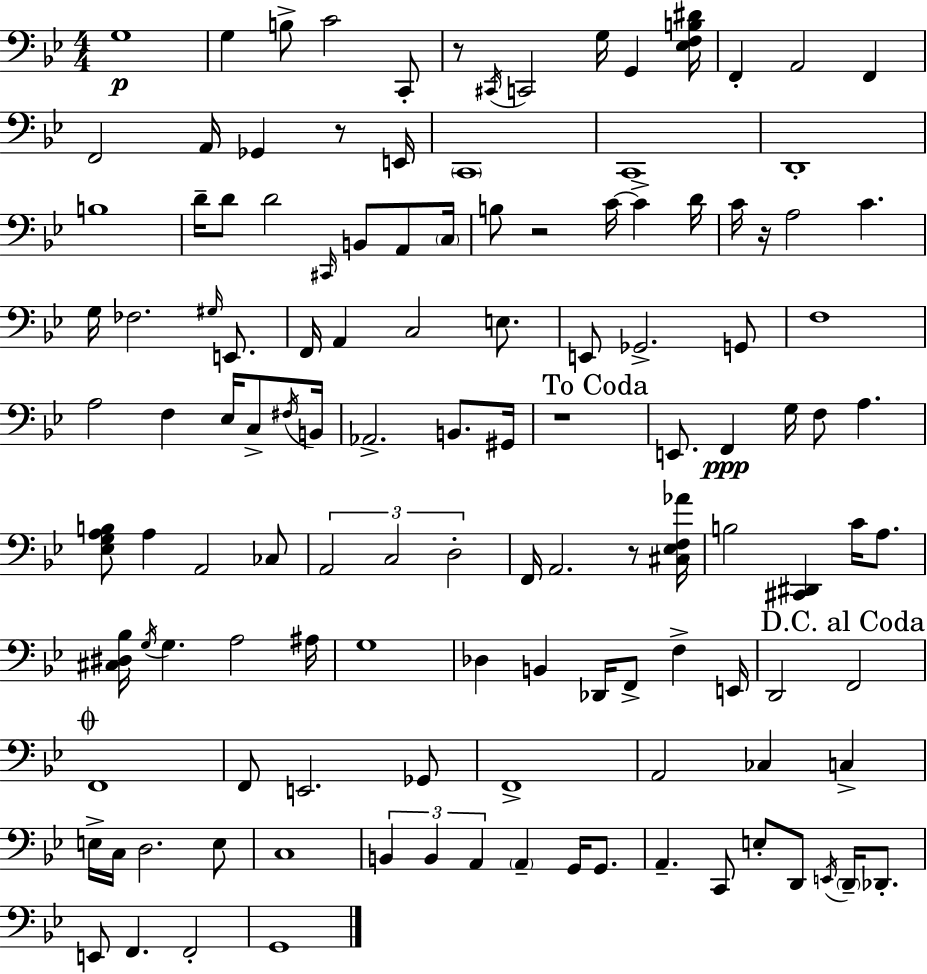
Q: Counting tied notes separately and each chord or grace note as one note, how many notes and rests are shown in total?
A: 125